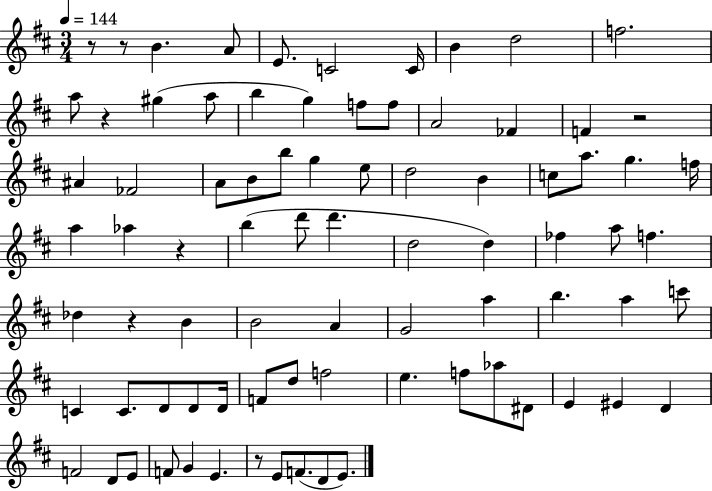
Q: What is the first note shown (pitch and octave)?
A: B4